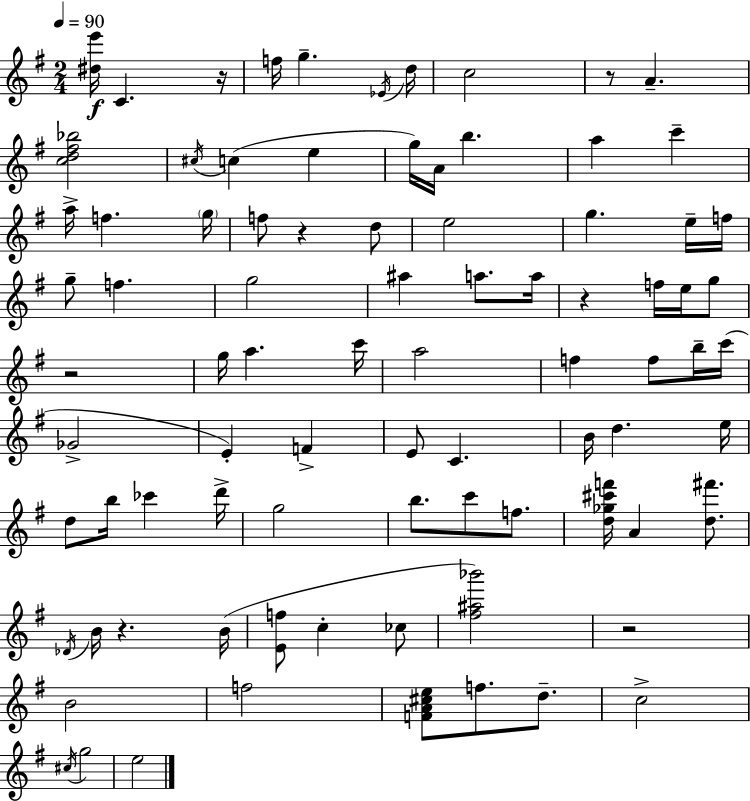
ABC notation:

X:1
T:
M:2/4
L:1/8
Q:1/4=90
K:G
!f![^de']/2 C3 z/2 | =f/2 !tenuto!g3 {/_E/2} d/2 | c4 | z !tenuto!A3 |
[cdf_b]4 | {/^c/2} (=c2 e2 | g/2) A/2 b3 | a2 !tenuto!c'2 |
!accent!a/2 =f3 g/2 | =f z2 d | e4 | g3 !tenuto!e/2 =f/2 |
!tenuto!g =f3 | g4 | ^a2 =a3/2 =a/2 | z2 =f/2 e/2 g |
z4 | g/2 a3 c'/2 | a4 | =f2 =f !tenuto!b/2 (c'/2 |
!accent!_G4 | .E2) !accent!=F2 | E C3 | B/2 d3 e/2 |
d b/2 _c'2 !accent!d'/2 | g4 | b3/2 c' =f3/2 | [d_g^c'=f']/2 A2 [d^f']3/2 |
{/_D/2} B/2 z3 (B/2 | [E=f] .c2 _c | [f^a_b']4) | z4 |
B4 | =f4 | [=FA^ce] =f3/2 !tenuto!d3/2 | !accent!c4 |
{/^c/2} g4 | e4 |]